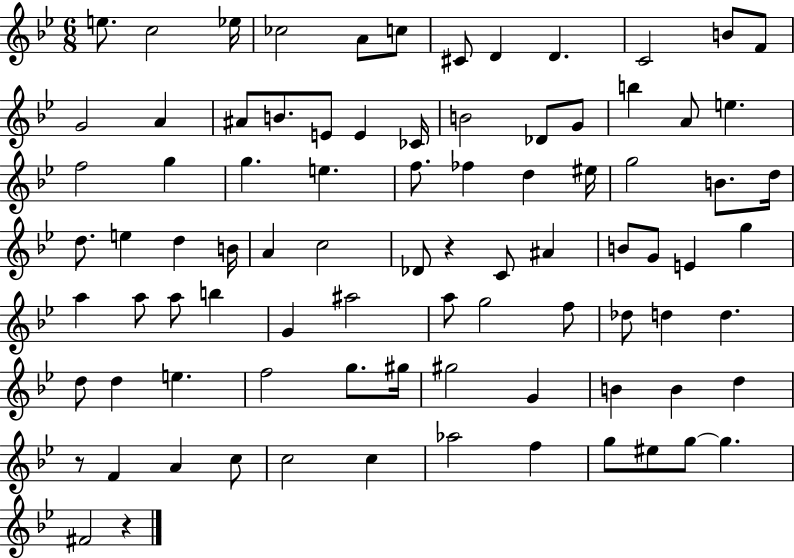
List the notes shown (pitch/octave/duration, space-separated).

E5/e. C5/h Eb5/s Cb5/h A4/e C5/e C#4/e D4/q D4/q. C4/h B4/e F4/e G4/h A4/q A#4/e B4/e. E4/e E4/q Cb4/s B4/h Db4/e G4/e B5/q A4/e E5/q. F5/h G5/q G5/q. E5/q. F5/e. Fb5/q D5/q E#5/s G5/h B4/e. D5/s D5/e. E5/q D5/q B4/s A4/q C5/h Db4/e R/q C4/e A#4/q B4/e G4/e E4/q G5/q A5/q A5/e A5/e B5/q G4/q A#5/h A5/e G5/h F5/e Db5/e D5/q D5/q. D5/e D5/q E5/q. F5/h G5/e. G#5/s G#5/h G4/q B4/q B4/q D5/q R/e F4/q A4/q C5/e C5/h C5/q Ab5/h F5/q G5/e E#5/e G5/e G5/q. F#4/h R/q